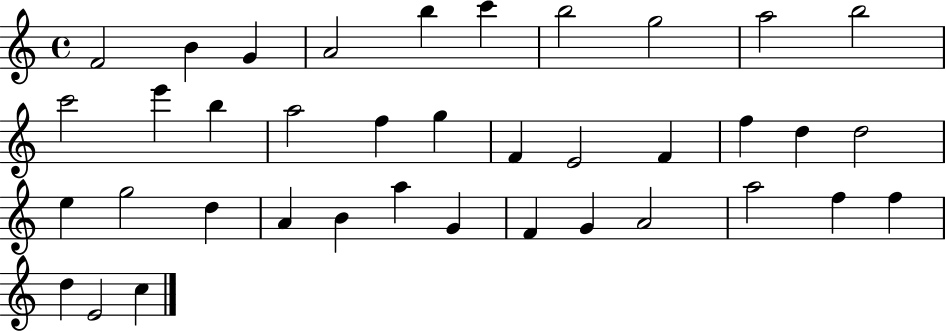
F4/h B4/q G4/q A4/h B5/q C6/q B5/h G5/h A5/h B5/h C6/h E6/q B5/q A5/h F5/q G5/q F4/q E4/h F4/q F5/q D5/q D5/h E5/q G5/h D5/q A4/q B4/q A5/q G4/q F4/q G4/q A4/h A5/h F5/q F5/q D5/q E4/h C5/q